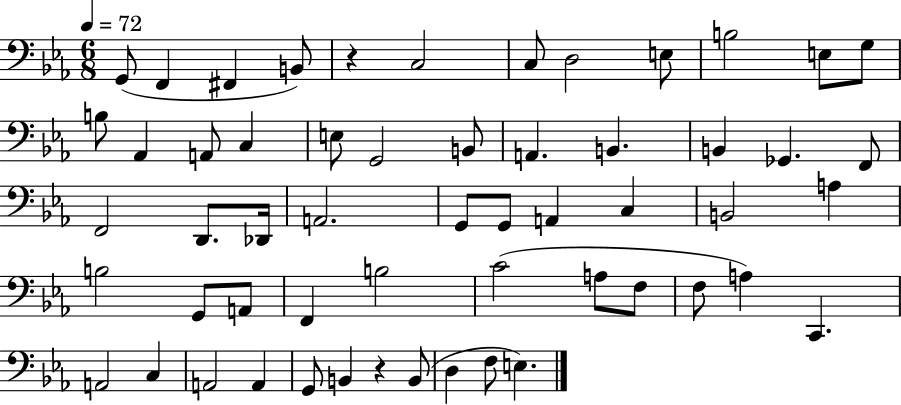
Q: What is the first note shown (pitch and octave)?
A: G2